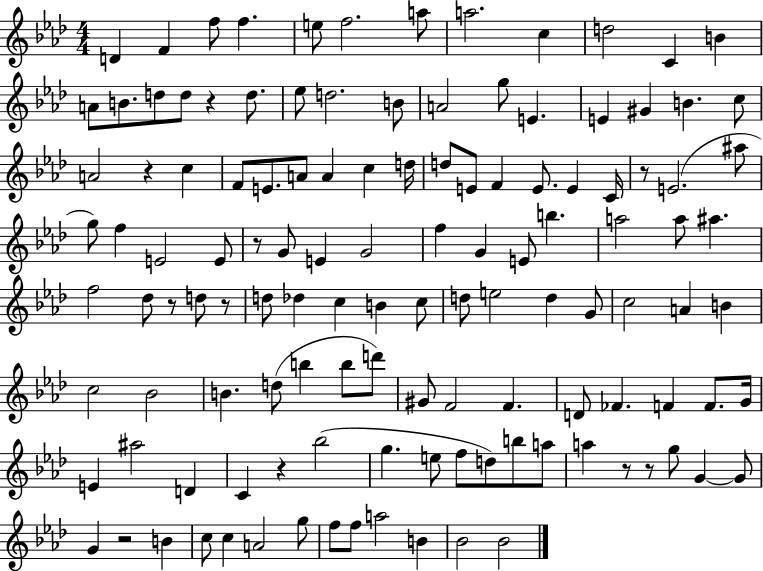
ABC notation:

X:1
T:
M:4/4
L:1/8
K:Ab
=D2 F2 f f3 | =e f6 =a | =a6 c2 | =d4 C2 =B2 |
=A =B3/2 =d =d z2 =d3/2 | e =d6 =B | =A4 g =E3 | =E2 ^G2 =B3 c |
=A4 z2 c2 | F =E3/2 =A =A2 c2 =d/2 | =d =E F2 =E3/2 =E2 C/2 | z (=E6 ^a |
g) f2 =E4 =E | z G =E2 G4 | f2 G2 =E =b3 | =a4 =a ^a3 |
f4 d z =d z | =d _d2 c2 =B2 c | =d =e4 =d2 G | c4 =A2 =B2 |
c4 B4 | =B3 (=d =b2 =b =d') | ^G F4 F3 | =D _F3 =F2 =F3/2 G/2 |
=E2 ^a4 =D2 | C2 z2 (b4 | g3 =e f =d) =b =a | =a2 z z g G2- G |
G2 z4 =B2 | c c2 =A4 g | f f =a4 =B2 | B4 B4 |]